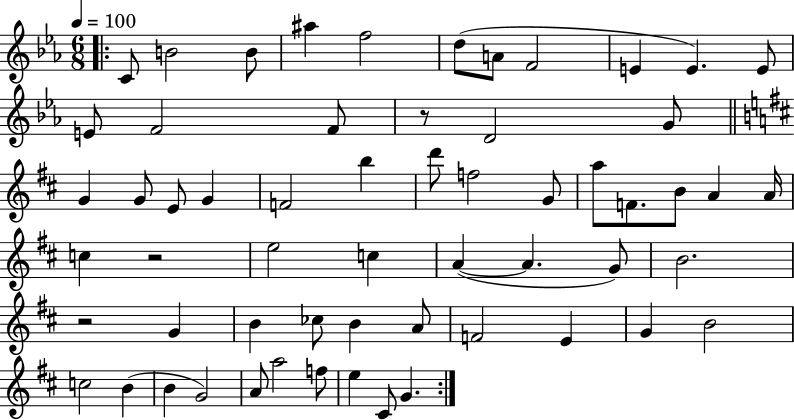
{
  \clef treble
  \numericTimeSignature
  \time 6/8
  \key ees \major
  \tempo 4 = 100
  \repeat volta 2 { \bar ".|:" c'8 b'2 b'8 | ais''4 f''2 | d''8( a'8 f'2 | e'4 e'4.) e'8 | \break e'8 f'2 f'8 | r8 d'2 g'8 | \bar "||" \break \key d \major g'4 g'8 e'8 g'4 | f'2 b''4 | d'''8 f''2 g'8 | a''8 f'8. b'8 a'4 a'16 | \break c''4 r2 | e''2 c''4 | a'4~( a'4. g'8) | b'2. | \break r2 g'4 | b'4 ces''8 b'4 a'8 | f'2 e'4 | g'4 b'2 | \break c''2 b'4( | b'4 g'2) | a'8 a''2 f''8 | e''4 cis'8 g'4. | \break }
}